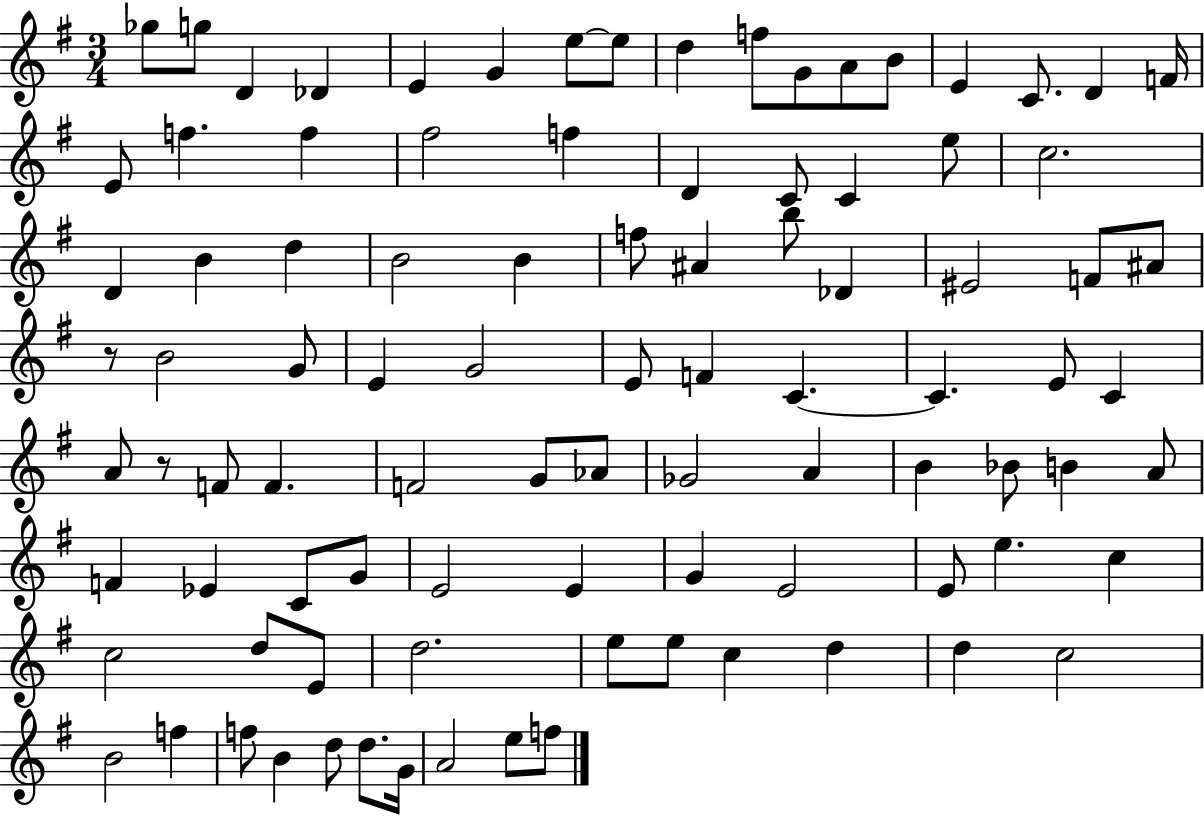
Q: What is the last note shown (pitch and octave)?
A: F5